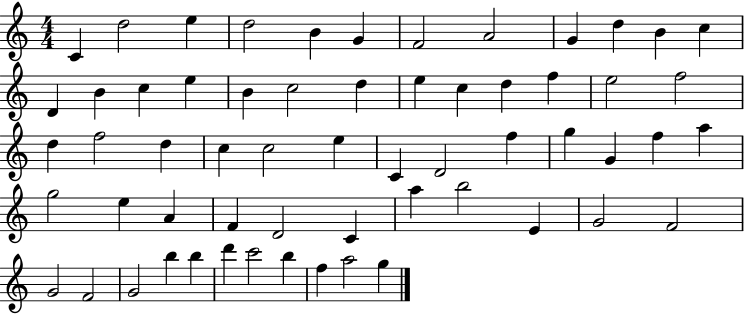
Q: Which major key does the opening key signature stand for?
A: C major